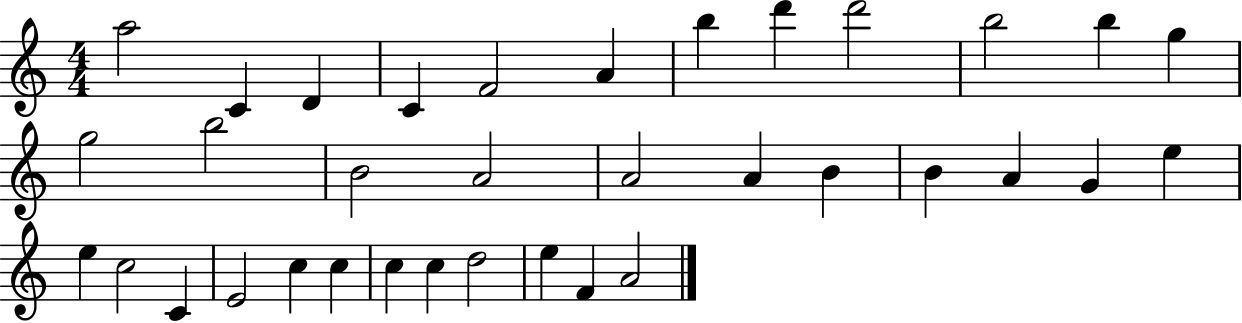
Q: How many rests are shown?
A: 0